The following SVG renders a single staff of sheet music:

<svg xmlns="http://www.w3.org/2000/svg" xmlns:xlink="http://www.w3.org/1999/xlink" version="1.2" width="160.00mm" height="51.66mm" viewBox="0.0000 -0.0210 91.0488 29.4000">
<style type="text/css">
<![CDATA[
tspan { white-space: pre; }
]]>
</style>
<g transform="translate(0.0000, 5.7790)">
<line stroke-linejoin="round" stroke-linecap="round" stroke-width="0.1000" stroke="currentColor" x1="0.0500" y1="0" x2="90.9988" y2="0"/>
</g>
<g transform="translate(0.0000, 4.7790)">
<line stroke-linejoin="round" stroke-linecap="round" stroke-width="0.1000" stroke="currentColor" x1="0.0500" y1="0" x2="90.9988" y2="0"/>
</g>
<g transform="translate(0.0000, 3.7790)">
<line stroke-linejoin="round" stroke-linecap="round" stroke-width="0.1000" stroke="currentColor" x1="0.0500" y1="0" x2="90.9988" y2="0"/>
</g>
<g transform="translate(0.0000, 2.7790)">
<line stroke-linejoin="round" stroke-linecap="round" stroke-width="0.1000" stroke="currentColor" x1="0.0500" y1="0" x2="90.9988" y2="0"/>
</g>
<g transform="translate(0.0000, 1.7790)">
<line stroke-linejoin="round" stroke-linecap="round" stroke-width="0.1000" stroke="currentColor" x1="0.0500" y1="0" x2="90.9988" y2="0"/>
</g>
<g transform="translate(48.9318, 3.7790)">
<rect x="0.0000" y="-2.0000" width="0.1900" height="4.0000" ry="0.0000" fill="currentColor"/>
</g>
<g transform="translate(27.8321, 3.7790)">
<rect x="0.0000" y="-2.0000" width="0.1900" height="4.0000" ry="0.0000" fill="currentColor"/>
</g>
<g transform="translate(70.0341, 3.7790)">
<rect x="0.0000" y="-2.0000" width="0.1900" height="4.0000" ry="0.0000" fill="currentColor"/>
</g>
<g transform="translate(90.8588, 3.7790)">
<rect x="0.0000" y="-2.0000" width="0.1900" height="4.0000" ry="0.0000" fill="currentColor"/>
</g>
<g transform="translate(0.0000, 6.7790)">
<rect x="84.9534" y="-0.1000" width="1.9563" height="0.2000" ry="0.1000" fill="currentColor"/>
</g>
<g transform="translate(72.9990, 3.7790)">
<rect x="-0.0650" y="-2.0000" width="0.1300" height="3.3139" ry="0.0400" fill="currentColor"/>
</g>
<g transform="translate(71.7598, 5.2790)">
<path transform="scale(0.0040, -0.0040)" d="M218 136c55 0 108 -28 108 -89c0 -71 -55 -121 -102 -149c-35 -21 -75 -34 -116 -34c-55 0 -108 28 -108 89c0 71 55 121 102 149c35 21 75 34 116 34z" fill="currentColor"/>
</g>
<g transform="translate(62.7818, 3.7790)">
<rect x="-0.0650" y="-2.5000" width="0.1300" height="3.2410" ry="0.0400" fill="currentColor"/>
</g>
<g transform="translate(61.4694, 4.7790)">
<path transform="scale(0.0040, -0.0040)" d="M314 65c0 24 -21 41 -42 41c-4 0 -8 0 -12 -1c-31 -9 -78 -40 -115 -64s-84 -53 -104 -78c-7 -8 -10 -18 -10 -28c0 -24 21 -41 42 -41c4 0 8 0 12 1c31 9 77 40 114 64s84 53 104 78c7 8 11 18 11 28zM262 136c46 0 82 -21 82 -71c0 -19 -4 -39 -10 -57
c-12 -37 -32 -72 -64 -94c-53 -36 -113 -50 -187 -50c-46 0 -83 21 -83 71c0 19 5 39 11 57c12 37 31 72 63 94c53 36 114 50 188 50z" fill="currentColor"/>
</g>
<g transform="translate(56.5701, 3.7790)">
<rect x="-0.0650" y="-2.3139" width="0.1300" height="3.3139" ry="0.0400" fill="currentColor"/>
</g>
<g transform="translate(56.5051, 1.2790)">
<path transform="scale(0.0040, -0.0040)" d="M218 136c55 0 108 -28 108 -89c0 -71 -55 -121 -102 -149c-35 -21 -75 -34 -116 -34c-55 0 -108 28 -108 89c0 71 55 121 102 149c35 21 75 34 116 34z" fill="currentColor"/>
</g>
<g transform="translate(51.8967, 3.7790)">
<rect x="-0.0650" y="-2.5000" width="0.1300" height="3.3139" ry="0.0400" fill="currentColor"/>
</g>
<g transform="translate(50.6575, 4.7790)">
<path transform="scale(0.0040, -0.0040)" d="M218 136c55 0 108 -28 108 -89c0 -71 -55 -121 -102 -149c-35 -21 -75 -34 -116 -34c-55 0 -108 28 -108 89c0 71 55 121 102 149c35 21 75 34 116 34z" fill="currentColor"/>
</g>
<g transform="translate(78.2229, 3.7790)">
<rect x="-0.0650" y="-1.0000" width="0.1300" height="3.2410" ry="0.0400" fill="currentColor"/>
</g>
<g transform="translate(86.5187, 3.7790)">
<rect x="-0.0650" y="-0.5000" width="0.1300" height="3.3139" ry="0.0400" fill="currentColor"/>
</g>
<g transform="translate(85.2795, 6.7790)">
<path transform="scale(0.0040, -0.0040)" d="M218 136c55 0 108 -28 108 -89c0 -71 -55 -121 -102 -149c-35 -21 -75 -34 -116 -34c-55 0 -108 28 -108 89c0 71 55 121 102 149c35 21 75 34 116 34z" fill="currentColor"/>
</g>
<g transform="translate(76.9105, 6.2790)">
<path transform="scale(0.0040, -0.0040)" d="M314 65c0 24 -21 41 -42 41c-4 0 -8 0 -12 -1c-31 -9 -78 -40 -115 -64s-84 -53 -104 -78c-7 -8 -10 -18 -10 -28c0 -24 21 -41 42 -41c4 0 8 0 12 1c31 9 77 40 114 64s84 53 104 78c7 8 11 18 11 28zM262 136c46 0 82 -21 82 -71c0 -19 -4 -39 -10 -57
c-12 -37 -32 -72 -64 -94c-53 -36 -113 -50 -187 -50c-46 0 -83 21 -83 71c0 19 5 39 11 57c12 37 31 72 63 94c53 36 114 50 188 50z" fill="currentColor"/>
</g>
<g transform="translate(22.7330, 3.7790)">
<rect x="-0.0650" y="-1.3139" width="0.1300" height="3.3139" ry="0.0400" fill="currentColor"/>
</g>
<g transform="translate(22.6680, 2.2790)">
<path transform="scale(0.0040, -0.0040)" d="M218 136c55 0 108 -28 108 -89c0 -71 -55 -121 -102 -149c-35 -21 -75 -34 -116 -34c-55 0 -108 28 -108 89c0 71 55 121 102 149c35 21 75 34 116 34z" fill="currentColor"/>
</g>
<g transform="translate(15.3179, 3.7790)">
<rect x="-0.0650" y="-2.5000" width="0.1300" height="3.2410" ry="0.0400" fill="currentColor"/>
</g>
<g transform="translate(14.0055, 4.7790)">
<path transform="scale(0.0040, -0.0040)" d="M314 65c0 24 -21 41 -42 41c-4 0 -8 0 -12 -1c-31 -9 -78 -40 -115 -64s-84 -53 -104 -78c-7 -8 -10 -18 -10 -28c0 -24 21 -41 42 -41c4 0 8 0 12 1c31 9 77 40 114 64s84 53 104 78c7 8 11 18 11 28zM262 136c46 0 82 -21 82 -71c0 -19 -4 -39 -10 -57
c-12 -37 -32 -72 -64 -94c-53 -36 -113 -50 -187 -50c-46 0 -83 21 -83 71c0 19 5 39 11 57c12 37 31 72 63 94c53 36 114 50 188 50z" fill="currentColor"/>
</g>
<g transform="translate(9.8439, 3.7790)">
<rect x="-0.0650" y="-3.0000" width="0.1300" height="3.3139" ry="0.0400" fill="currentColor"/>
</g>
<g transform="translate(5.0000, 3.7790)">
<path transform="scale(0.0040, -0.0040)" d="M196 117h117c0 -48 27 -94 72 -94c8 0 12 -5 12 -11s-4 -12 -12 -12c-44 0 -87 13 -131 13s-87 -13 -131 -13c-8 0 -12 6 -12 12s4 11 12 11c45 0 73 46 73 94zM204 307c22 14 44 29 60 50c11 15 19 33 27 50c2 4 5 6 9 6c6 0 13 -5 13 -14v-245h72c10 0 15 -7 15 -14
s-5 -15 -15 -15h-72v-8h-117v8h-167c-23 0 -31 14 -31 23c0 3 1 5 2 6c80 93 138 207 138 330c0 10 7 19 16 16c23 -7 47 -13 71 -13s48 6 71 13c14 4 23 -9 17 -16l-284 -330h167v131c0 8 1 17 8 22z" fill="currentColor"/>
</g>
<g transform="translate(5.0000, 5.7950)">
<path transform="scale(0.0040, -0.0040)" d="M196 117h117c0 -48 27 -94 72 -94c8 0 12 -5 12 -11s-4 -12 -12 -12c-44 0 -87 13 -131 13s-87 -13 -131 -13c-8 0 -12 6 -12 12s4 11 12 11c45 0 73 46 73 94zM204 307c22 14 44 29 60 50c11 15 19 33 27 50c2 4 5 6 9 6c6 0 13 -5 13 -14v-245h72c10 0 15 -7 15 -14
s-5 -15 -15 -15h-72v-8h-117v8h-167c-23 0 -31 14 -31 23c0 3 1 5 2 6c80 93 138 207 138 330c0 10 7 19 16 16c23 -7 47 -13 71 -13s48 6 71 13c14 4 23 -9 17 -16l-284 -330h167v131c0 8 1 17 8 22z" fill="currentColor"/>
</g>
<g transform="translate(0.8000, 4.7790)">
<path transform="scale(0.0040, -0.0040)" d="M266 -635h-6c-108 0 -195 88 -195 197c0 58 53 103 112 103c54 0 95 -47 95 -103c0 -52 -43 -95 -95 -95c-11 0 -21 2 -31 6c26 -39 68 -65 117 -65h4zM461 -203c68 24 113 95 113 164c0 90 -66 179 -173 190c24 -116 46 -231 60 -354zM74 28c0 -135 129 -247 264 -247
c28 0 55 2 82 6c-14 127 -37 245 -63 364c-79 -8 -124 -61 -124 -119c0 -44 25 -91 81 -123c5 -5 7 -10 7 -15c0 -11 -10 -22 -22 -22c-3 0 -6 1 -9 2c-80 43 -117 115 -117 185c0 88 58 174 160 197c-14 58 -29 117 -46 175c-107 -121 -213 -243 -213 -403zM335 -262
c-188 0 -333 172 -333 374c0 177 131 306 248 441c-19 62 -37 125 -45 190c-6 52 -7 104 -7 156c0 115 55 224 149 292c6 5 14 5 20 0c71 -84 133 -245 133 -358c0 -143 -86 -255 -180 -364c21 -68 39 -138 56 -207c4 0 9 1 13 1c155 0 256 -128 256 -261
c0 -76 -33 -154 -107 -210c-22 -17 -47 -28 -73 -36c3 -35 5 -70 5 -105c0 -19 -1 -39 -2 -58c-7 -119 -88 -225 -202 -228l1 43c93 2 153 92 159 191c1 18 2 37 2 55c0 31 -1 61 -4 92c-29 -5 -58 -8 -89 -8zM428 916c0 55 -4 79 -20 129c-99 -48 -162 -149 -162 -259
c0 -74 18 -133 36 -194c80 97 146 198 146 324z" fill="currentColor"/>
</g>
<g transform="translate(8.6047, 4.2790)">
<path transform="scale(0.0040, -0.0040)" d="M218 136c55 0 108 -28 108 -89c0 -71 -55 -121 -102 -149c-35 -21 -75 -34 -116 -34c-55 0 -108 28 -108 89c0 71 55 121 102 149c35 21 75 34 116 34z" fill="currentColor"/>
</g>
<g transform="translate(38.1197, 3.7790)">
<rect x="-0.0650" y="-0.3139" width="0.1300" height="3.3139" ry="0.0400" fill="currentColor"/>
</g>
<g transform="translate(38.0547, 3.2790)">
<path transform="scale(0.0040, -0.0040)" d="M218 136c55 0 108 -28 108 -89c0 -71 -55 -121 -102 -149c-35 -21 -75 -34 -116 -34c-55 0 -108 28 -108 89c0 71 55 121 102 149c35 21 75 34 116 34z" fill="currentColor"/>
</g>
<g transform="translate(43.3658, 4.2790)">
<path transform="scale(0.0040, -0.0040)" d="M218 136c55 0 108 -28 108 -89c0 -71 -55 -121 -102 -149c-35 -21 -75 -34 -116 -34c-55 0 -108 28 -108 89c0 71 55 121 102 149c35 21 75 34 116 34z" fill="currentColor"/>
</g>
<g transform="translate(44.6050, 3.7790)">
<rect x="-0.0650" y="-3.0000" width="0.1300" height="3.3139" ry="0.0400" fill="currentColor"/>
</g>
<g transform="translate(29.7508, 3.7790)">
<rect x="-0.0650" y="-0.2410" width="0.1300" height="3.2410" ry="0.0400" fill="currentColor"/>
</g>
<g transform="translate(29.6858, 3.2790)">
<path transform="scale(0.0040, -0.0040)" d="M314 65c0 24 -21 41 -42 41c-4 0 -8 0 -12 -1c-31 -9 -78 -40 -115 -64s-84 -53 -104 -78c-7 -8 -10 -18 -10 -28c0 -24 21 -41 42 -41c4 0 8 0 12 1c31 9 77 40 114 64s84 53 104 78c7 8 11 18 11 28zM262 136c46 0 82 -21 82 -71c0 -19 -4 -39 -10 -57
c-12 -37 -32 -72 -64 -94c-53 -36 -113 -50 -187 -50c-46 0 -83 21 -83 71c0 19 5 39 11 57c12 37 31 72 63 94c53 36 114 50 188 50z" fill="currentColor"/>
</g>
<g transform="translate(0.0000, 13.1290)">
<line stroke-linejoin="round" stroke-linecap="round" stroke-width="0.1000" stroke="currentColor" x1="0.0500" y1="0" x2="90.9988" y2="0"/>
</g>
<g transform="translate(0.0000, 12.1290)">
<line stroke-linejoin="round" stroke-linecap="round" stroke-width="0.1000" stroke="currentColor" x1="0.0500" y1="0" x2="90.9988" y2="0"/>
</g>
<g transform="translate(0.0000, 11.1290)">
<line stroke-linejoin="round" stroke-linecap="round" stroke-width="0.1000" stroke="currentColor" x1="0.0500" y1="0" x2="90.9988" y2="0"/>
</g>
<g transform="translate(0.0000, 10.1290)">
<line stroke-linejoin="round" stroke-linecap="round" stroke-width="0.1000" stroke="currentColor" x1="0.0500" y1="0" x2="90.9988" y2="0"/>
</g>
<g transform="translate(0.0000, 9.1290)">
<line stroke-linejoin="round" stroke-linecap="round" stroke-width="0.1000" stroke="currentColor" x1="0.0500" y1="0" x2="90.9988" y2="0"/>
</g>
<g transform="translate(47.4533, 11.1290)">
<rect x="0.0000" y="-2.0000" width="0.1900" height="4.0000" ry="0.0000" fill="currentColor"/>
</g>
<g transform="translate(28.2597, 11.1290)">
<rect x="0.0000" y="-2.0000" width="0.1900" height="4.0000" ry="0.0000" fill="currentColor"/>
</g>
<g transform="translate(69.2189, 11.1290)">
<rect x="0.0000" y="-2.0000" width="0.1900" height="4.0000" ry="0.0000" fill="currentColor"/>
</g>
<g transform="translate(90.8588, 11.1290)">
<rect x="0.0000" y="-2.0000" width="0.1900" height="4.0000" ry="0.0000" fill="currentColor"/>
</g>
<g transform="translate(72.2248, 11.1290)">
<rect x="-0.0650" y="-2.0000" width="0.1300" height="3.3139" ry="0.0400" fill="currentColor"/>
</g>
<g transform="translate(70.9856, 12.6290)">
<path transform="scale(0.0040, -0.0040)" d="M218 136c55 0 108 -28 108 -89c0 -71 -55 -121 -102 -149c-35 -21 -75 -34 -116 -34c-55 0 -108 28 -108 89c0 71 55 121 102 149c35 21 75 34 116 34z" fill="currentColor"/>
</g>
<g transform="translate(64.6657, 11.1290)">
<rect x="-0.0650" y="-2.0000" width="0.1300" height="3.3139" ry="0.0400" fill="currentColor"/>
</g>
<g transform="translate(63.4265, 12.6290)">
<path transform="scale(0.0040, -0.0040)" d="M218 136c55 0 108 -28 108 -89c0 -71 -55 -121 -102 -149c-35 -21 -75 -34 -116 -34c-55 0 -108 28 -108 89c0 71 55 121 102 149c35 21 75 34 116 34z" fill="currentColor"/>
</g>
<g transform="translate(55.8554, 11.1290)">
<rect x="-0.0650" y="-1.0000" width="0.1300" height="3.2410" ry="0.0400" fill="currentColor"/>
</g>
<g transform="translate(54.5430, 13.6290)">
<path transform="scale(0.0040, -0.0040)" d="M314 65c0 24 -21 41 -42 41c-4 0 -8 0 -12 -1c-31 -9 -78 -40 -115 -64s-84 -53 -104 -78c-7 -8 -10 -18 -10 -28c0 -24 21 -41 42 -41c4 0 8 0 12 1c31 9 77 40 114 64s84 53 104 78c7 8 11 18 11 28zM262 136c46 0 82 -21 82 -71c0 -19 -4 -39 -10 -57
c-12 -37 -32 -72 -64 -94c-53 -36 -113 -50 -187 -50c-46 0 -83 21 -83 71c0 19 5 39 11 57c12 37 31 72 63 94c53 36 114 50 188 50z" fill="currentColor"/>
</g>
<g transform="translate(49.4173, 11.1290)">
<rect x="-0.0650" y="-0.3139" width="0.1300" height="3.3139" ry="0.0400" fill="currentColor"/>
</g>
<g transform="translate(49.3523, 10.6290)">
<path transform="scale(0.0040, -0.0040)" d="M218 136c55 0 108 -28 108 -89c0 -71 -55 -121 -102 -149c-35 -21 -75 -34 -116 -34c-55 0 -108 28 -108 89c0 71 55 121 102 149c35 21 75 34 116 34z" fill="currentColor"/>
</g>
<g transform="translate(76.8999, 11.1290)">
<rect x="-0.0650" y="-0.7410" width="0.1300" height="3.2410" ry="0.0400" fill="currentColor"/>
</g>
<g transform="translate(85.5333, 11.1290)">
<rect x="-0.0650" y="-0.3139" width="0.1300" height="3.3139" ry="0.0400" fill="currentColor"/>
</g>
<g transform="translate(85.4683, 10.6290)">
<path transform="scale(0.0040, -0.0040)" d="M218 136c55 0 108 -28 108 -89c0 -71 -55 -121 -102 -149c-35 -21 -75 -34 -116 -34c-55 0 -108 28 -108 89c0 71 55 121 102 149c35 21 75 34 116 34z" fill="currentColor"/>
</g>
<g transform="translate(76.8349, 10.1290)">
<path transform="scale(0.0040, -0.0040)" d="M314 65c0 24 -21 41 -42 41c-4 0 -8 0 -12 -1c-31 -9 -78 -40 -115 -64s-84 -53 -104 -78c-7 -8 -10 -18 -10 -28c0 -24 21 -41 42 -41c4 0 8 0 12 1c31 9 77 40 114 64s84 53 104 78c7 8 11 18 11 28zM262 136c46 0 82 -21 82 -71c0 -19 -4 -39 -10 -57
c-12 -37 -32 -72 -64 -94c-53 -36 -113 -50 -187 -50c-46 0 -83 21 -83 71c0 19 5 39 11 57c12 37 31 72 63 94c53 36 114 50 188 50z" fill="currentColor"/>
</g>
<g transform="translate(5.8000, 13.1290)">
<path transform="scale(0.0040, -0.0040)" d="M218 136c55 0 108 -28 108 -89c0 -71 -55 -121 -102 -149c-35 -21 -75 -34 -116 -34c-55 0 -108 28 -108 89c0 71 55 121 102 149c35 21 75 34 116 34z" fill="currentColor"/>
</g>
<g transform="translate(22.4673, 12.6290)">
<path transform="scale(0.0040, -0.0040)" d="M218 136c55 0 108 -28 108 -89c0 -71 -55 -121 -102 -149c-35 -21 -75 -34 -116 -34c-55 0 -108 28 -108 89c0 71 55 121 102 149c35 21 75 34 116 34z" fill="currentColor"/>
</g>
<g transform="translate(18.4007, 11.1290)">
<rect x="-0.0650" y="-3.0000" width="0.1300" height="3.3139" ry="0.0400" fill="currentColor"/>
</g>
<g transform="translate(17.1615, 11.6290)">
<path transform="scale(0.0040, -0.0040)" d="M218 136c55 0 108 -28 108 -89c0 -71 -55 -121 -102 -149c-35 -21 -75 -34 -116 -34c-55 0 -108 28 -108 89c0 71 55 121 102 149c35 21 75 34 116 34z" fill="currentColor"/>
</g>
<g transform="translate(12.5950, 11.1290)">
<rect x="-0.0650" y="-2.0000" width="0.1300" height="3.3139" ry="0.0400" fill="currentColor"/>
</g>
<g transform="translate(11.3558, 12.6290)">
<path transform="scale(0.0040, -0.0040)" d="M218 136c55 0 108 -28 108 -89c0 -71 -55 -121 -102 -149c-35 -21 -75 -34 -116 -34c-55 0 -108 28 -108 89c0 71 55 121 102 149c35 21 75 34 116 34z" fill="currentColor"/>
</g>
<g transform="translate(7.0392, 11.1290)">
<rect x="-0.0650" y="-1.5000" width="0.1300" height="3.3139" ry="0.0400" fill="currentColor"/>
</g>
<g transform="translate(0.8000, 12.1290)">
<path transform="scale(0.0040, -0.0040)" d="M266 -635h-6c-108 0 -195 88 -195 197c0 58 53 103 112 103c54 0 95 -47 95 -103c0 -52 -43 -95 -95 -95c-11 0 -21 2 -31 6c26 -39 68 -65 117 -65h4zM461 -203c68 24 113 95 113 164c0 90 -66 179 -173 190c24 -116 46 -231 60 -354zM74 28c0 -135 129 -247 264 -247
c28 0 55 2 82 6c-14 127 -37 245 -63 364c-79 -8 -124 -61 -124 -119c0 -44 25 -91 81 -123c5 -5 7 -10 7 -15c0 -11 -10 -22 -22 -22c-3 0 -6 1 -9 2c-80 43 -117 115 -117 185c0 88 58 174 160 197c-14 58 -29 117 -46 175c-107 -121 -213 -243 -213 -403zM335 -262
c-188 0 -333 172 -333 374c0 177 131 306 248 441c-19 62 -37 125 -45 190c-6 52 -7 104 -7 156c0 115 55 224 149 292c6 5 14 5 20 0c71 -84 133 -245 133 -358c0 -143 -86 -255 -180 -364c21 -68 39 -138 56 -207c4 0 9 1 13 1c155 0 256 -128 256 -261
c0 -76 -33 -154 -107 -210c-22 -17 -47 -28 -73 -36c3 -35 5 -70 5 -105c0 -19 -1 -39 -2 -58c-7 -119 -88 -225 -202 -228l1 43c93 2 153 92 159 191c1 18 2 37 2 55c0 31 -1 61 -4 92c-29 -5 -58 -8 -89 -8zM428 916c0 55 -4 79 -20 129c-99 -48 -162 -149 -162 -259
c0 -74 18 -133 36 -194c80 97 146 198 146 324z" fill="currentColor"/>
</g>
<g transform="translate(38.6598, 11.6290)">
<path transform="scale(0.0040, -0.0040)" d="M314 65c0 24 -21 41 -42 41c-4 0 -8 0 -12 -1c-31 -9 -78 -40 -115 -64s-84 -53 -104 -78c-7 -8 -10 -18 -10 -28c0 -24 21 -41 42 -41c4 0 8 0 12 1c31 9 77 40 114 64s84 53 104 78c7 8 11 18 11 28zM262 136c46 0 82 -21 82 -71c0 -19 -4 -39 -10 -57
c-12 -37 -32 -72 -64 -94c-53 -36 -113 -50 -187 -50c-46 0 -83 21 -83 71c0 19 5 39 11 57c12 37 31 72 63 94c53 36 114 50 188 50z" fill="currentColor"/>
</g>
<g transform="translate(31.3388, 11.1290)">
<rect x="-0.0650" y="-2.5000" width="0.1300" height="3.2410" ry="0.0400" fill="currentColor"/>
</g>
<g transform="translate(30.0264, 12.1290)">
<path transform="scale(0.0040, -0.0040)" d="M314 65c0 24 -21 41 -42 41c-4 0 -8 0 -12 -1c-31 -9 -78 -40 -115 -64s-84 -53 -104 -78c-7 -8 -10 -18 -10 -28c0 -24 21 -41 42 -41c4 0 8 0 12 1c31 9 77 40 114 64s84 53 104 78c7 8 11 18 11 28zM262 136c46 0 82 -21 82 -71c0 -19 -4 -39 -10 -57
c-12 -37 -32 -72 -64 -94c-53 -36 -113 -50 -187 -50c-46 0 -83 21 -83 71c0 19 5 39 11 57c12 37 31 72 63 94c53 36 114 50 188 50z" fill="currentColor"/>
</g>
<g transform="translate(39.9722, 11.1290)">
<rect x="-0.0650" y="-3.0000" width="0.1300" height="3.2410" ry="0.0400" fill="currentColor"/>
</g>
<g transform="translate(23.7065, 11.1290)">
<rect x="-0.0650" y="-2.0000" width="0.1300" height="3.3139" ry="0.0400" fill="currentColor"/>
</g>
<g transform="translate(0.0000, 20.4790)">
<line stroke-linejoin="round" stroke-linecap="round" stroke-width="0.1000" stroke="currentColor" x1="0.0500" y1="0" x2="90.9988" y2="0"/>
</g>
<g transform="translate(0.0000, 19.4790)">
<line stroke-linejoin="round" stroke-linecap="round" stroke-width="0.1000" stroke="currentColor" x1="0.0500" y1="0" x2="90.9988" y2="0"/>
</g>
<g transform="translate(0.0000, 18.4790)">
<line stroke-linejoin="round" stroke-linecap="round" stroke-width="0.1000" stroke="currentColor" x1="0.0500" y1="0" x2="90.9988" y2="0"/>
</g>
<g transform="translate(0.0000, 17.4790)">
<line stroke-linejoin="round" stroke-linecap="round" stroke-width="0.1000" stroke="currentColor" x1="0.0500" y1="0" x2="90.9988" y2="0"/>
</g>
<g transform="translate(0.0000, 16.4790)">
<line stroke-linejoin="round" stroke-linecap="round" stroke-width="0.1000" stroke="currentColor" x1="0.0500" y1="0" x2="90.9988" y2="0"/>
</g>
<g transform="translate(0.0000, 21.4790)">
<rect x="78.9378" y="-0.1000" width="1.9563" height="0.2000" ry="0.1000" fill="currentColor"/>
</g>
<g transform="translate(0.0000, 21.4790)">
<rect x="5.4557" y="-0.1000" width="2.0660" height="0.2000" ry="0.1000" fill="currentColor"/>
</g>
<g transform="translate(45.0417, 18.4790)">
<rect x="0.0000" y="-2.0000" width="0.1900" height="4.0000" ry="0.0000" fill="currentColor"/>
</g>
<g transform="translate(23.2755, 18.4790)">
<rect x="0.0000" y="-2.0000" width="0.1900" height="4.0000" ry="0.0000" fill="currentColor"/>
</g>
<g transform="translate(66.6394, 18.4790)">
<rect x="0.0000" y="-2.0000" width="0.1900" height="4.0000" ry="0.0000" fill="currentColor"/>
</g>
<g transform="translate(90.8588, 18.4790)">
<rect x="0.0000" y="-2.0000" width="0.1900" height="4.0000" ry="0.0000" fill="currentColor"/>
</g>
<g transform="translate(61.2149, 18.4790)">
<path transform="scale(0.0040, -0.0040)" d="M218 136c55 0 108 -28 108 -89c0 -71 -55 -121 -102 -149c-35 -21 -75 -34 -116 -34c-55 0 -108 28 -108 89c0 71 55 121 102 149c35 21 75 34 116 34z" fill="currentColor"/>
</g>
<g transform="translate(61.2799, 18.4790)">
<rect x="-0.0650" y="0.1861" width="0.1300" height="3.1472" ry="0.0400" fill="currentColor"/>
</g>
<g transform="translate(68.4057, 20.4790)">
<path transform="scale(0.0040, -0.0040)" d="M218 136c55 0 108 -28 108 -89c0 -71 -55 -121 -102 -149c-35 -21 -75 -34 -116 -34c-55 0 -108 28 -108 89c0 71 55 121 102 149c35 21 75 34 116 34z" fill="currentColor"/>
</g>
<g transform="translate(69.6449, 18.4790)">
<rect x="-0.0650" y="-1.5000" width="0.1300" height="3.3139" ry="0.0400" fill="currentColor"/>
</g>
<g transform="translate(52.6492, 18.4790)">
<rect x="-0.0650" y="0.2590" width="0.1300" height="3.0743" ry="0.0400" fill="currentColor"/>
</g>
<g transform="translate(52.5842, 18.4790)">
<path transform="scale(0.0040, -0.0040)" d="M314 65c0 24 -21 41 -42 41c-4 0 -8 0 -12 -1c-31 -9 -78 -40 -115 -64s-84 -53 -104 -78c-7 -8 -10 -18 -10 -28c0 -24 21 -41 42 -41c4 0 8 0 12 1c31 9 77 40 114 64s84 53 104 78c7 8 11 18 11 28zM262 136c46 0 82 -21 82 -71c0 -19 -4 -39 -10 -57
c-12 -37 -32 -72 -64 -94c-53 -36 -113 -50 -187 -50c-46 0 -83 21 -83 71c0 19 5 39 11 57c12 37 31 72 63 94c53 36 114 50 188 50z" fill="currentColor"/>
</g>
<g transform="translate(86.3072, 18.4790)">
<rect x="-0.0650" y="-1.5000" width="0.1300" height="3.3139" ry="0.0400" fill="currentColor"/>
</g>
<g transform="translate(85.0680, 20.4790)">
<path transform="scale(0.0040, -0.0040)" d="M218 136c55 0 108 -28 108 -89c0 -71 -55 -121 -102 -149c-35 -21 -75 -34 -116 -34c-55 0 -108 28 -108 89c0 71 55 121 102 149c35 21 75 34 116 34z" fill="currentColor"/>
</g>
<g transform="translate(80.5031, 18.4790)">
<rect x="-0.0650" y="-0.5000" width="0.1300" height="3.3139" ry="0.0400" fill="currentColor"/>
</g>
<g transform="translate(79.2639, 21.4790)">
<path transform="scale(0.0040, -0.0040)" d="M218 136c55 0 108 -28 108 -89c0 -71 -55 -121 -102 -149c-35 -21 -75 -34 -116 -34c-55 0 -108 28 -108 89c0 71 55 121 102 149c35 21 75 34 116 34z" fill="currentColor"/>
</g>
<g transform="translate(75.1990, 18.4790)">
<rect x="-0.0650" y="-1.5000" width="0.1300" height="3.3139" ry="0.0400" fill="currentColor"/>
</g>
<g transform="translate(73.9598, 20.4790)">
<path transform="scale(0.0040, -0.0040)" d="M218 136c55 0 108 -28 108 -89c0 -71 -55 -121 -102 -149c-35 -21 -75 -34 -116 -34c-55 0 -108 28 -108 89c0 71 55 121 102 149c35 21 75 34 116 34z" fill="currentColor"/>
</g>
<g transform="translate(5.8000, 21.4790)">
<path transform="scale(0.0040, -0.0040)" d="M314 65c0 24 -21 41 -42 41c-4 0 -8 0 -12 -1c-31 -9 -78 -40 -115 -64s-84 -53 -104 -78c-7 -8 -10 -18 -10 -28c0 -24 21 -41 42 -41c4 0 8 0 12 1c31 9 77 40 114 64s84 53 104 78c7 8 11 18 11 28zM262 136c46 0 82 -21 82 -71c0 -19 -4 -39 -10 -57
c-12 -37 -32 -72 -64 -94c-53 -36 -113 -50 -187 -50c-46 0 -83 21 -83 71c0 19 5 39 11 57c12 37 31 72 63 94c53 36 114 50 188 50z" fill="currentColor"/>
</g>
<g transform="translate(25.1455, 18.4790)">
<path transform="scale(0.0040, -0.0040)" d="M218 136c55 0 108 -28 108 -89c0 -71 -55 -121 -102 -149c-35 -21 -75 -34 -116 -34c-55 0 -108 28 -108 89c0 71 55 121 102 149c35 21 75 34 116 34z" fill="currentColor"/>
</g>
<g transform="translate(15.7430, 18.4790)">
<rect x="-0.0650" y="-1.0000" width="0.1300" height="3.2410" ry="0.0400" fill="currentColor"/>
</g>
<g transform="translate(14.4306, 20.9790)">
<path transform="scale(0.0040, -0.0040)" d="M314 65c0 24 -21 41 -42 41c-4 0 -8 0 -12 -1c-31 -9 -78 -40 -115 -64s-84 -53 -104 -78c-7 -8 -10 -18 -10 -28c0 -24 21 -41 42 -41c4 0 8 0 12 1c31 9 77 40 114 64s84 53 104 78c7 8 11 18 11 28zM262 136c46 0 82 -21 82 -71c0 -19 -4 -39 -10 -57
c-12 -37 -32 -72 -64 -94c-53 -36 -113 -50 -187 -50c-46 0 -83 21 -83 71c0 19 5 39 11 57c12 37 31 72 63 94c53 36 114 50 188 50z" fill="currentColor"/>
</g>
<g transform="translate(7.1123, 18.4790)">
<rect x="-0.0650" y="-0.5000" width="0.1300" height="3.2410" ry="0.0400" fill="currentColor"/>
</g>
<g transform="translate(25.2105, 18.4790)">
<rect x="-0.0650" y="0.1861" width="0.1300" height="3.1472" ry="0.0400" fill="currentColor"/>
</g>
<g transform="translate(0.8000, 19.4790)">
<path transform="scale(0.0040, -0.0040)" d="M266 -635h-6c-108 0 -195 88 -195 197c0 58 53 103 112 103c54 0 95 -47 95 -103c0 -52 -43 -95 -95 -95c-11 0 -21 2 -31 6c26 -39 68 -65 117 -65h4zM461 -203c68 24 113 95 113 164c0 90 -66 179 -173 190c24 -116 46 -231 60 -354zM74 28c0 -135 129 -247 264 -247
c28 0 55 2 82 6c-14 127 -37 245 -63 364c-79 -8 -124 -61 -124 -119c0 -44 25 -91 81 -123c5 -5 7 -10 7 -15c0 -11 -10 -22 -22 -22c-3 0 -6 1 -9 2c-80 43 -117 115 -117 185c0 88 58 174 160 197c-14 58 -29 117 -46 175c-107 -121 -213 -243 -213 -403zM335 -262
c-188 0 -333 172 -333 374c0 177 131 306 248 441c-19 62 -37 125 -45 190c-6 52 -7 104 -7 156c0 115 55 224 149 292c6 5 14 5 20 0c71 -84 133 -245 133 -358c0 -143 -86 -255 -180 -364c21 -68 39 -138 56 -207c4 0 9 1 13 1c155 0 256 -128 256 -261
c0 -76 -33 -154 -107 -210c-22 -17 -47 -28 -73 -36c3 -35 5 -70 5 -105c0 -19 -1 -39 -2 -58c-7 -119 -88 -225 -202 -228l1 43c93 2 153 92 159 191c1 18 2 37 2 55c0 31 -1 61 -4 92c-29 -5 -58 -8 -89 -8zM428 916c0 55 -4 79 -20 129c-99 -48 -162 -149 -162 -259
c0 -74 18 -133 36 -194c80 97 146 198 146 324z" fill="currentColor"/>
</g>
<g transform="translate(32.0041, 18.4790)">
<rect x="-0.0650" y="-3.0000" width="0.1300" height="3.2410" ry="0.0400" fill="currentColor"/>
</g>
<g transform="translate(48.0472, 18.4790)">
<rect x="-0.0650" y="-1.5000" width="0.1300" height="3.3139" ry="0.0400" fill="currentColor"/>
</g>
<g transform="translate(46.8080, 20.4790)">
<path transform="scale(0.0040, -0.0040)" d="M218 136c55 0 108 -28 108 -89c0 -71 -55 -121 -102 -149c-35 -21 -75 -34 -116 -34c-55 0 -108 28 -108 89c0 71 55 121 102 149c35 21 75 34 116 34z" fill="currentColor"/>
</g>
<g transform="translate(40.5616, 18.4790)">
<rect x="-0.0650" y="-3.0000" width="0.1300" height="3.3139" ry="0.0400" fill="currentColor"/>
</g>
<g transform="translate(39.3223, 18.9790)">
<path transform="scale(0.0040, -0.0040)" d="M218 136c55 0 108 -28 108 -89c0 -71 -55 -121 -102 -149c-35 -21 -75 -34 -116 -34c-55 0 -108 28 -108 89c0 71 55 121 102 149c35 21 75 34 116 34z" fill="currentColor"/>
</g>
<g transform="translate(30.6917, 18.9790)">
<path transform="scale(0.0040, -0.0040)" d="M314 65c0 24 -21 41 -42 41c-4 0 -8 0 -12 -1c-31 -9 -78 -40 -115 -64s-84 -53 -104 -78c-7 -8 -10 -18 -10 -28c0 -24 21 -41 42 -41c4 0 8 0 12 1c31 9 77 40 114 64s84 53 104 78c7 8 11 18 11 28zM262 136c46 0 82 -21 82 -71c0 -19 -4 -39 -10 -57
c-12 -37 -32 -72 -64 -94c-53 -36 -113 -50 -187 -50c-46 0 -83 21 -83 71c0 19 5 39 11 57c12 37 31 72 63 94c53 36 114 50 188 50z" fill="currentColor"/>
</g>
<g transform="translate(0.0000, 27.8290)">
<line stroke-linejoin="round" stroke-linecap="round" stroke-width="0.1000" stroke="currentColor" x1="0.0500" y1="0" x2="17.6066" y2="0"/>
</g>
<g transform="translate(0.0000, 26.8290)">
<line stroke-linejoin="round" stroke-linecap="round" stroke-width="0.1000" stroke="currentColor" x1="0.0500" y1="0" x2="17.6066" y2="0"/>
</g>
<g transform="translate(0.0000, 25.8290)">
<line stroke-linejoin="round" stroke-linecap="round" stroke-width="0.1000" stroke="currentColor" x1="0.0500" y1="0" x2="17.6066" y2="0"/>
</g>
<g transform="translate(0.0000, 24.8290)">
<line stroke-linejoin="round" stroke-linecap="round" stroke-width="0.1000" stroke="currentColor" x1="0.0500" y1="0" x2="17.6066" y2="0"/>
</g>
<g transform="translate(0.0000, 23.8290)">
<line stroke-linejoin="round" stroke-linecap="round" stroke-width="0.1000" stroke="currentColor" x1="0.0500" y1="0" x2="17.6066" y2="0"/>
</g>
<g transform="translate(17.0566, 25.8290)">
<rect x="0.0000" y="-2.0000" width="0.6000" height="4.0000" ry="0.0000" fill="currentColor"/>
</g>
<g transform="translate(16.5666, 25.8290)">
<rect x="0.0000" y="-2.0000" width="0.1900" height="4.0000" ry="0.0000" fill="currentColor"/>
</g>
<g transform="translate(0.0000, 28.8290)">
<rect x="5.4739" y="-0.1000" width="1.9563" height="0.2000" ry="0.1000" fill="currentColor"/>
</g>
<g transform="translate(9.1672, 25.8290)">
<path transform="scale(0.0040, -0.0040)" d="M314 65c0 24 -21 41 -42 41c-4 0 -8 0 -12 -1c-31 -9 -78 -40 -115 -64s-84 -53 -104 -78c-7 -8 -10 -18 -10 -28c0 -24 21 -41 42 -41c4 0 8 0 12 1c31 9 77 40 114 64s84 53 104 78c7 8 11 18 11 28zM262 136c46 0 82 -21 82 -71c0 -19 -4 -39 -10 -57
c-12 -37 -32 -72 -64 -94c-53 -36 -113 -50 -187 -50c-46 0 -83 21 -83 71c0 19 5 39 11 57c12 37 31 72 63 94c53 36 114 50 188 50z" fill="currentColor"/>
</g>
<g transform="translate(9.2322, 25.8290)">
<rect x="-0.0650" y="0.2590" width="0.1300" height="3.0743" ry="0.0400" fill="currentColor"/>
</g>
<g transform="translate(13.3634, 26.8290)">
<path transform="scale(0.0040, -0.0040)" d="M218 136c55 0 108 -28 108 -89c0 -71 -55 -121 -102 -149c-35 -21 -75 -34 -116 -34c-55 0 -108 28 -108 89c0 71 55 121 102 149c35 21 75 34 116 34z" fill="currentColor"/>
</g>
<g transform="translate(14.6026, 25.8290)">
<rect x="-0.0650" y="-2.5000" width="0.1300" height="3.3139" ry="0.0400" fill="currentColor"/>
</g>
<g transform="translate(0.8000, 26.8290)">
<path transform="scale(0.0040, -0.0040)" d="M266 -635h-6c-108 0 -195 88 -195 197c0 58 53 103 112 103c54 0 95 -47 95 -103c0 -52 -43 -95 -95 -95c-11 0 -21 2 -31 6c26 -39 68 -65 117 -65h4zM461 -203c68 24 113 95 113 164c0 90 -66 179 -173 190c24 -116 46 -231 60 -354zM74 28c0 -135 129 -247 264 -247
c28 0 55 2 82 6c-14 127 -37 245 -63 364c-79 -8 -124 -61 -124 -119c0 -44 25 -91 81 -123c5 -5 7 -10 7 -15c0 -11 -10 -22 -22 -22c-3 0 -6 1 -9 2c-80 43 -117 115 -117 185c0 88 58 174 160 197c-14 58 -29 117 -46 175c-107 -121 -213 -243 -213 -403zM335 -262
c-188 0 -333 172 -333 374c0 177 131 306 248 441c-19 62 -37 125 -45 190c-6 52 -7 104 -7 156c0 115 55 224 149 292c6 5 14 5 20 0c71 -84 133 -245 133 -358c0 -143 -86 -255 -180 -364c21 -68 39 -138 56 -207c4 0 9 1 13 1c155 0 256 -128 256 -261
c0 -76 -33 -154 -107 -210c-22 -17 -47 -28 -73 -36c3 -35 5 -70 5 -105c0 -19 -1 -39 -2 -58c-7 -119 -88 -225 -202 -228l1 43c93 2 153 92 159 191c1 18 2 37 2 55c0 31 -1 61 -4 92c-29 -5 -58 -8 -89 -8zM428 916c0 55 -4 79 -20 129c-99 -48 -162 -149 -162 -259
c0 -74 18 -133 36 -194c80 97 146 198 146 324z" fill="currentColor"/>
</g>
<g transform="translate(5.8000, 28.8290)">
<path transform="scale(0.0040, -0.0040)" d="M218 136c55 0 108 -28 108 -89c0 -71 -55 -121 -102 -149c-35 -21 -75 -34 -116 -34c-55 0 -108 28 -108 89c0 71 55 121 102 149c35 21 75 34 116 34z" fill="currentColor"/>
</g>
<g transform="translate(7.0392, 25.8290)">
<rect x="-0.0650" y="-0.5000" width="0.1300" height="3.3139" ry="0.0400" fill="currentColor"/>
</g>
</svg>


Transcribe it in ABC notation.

X:1
T:
M:4/4
L:1/8
K:C
A2 G4 e2 | c4 c2 A2 | G2 g2 G4 | F2 D4 C2 |
E2 F2 A2 F2 | G4 A4 | c2 D4 F2 | F2 d4 c2 |
C4 D4 | B2 A4 A2 | E2 B4 B2 | E2 E2 C2 E2 |
C2 B4 G2 |]